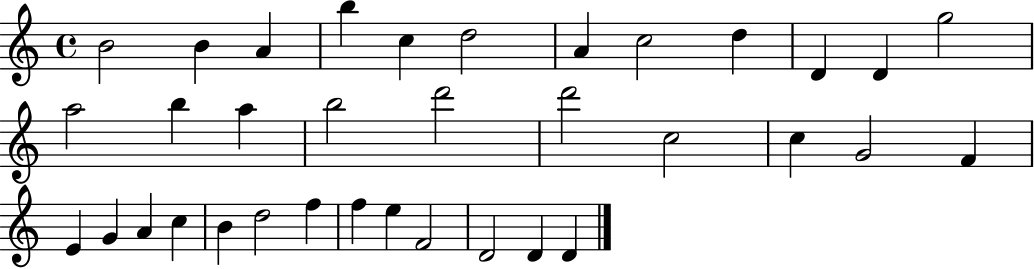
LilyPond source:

{
  \clef treble
  \time 4/4
  \defaultTimeSignature
  \key c \major
  b'2 b'4 a'4 | b''4 c''4 d''2 | a'4 c''2 d''4 | d'4 d'4 g''2 | \break a''2 b''4 a''4 | b''2 d'''2 | d'''2 c''2 | c''4 g'2 f'4 | \break e'4 g'4 a'4 c''4 | b'4 d''2 f''4 | f''4 e''4 f'2 | d'2 d'4 d'4 | \break \bar "|."
}